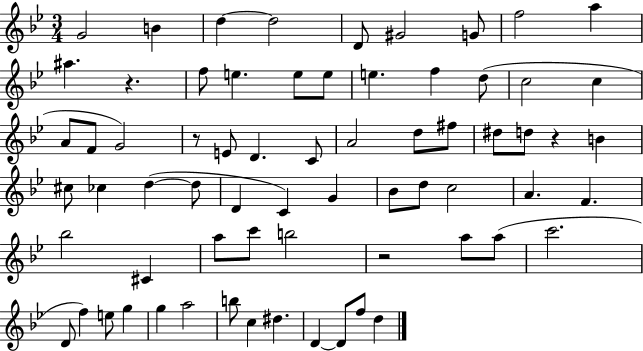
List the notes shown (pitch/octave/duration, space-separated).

G4/h B4/q D5/q D5/h D4/e G#4/h G4/e F5/h A5/q A#5/q. R/q. F5/e E5/q. E5/e E5/e E5/q. F5/q D5/e C5/h C5/q A4/e F4/e G4/h R/e E4/e D4/q. C4/e A4/h D5/e F#5/e D#5/e D5/e R/q B4/q C#5/e Cb5/q D5/q D5/e D4/q C4/q G4/q Bb4/e D5/e C5/h A4/q. F4/q. Bb5/h C#4/q A5/e C6/e B5/h R/h A5/e A5/e C6/h. D4/e F5/q E5/e G5/q G5/q A5/h B5/e C5/q D#5/q. D4/q D4/e F5/e D5/q